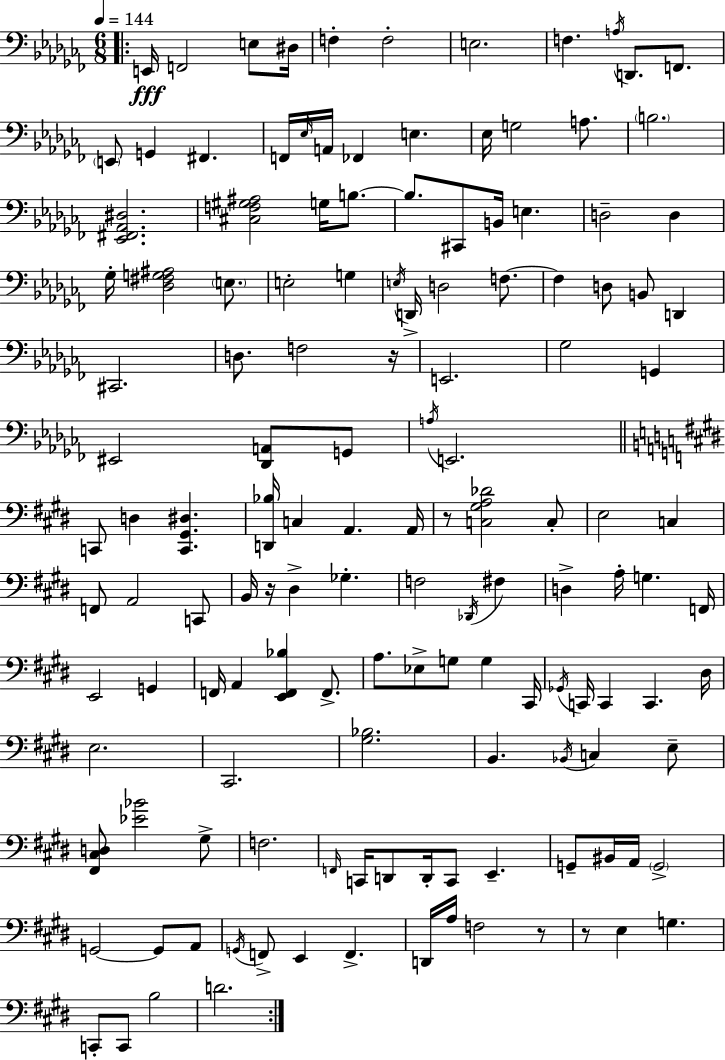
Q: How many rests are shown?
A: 5